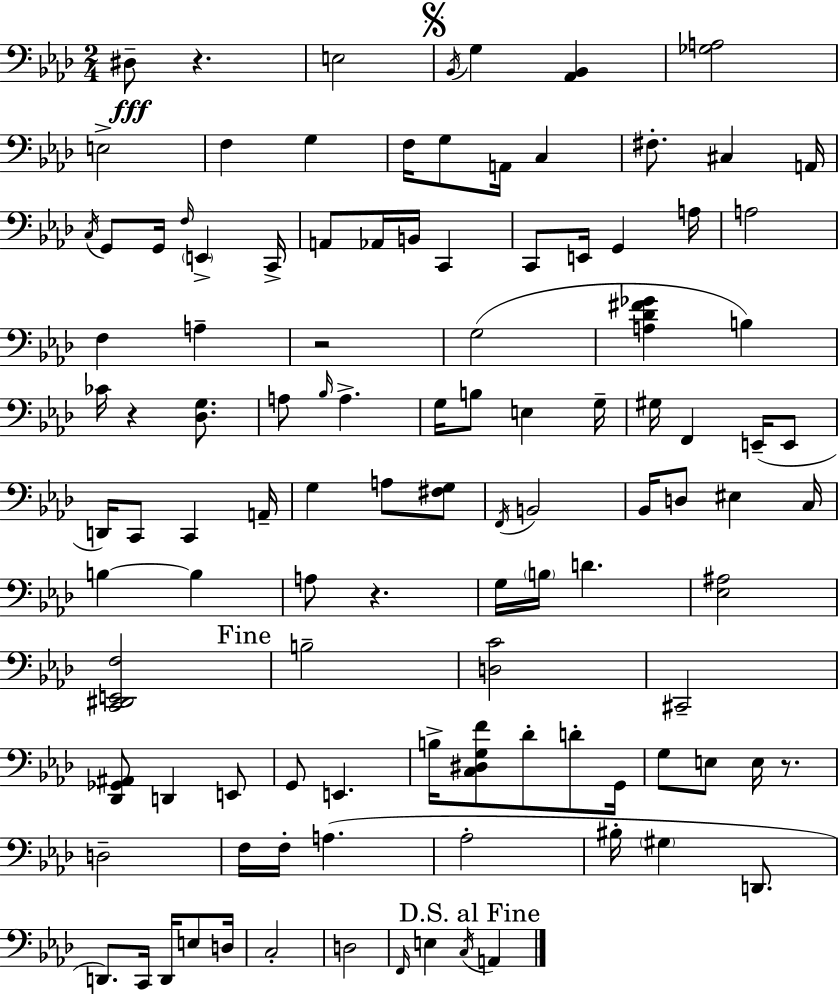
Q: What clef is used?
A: bass